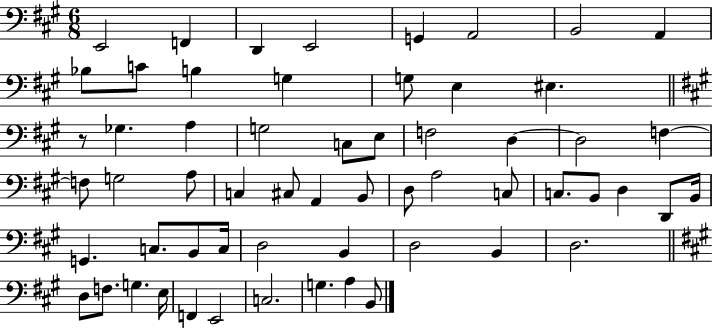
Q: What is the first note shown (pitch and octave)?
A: E2